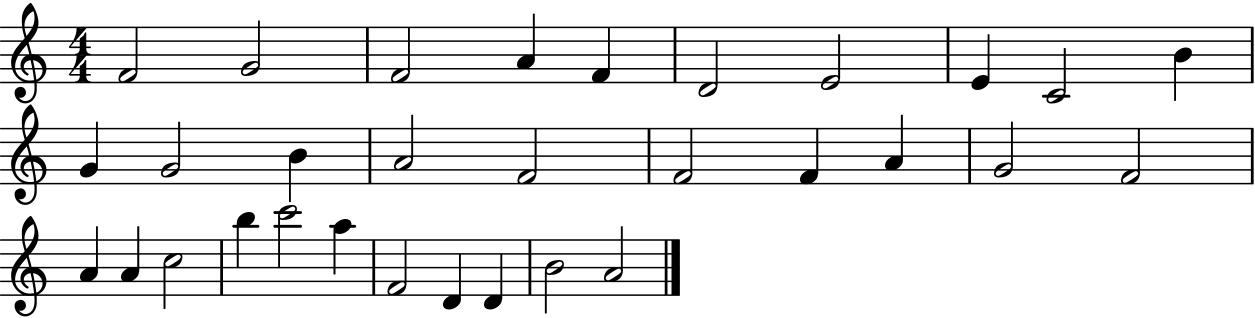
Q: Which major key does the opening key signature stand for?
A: C major